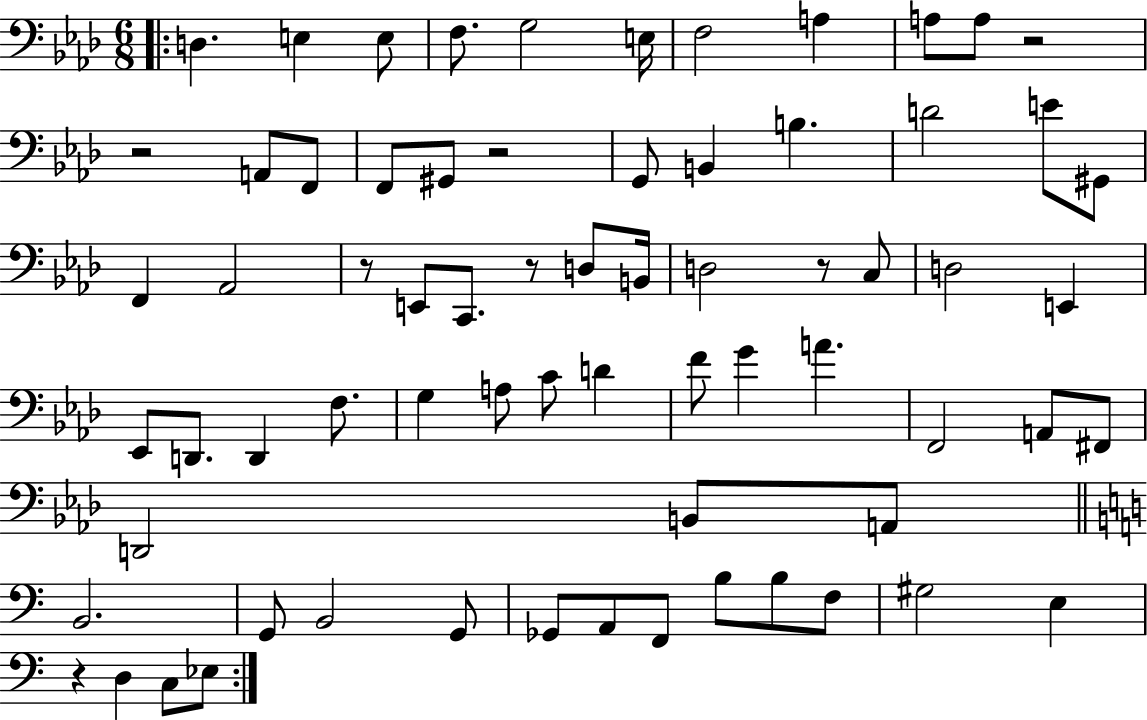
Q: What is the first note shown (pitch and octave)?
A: D3